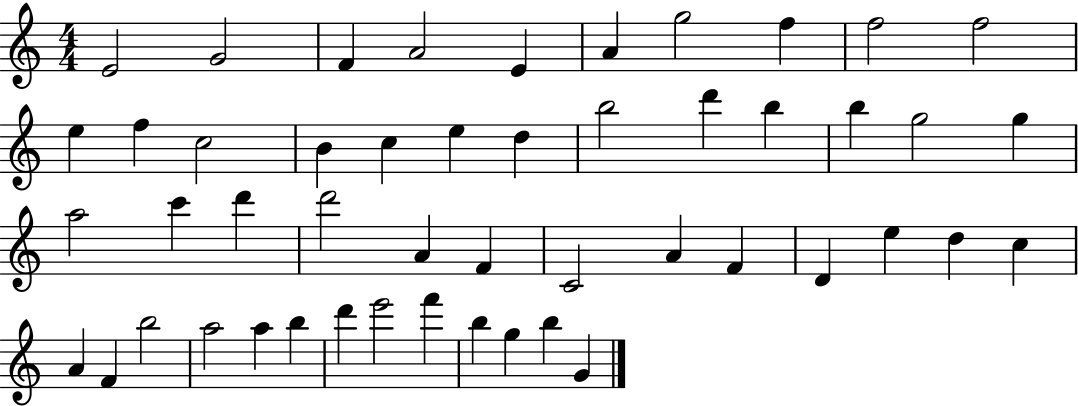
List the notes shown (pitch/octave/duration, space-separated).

E4/h G4/h F4/q A4/h E4/q A4/q G5/h F5/q F5/h F5/h E5/q F5/q C5/h B4/q C5/q E5/q D5/q B5/h D6/q B5/q B5/q G5/h G5/q A5/h C6/q D6/q D6/h A4/q F4/q C4/h A4/q F4/q D4/q E5/q D5/q C5/q A4/q F4/q B5/h A5/h A5/q B5/q D6/q E6/h F6/q B5/q G5/q B5/q G4/q